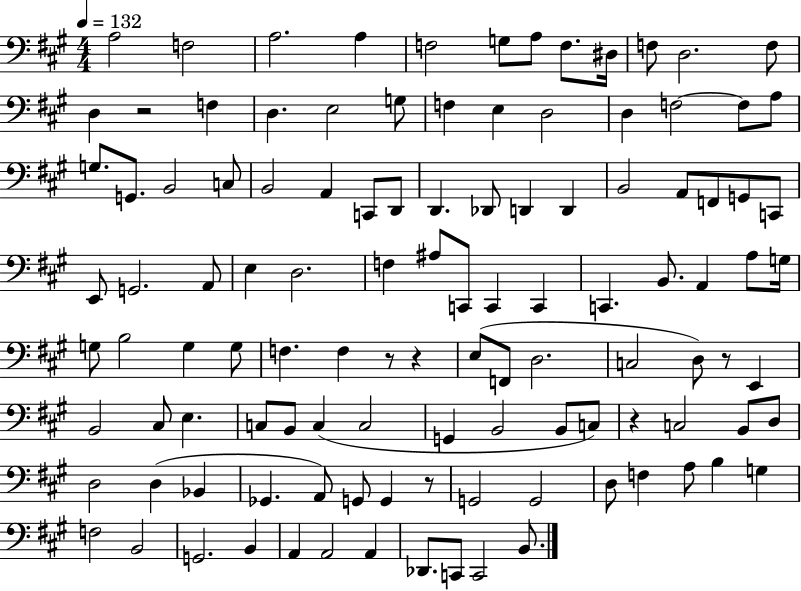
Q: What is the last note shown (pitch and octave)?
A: B2